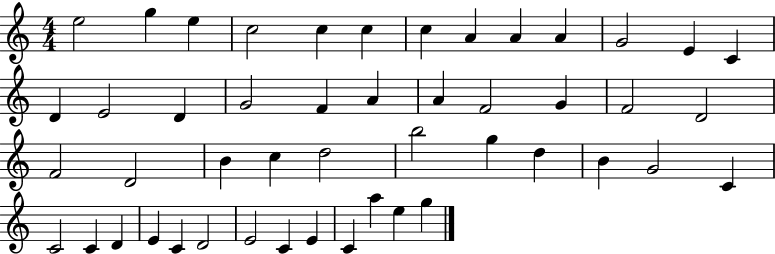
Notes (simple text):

E5/h G5/q E5/q C5/h C5/q C5/q C5/q A4/q A4/q A4/q G4/h E4/q C4/q D4/q E4/h D4/q G4/h F4/q A4/q A4/q F4/h G4/q F4/h D4/h F4/h D4/h B4/q C5/q D5/h B5/h G5/q D5/q B4/q G4/h C4/q C4/h C4/q D4/q E4/q C4/q D4/h E4/h C4/q E4/q C4/q A5/q E5/q G5/q